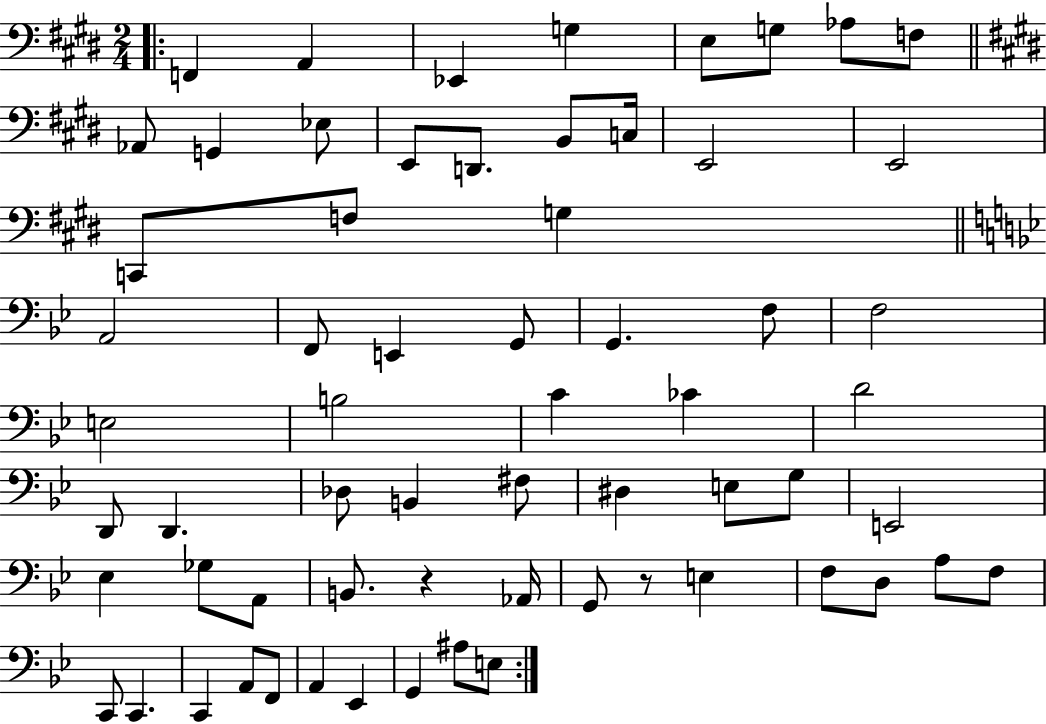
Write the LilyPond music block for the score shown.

{
  \clef bass
  \numericTimeSignature
  \time 2/4
  \key e \major
  \repeat volta 2 { \bar ".|:" f,4 a,4 | ees,4 g4 | e8 g8 aes8 f8 | \bar "||" \break \key e \major aes,8 g,4 ees8 | e,8 d,8. b,8 c16 | e,2 | e,2 | \break c,8 f8 g4 | \bar "||" \break \key g \minor a,2 | f,8 e,4 g,8 | g,4. f8 | f2 | \break e2 | b2 | c'4 ces'4 | d'2 | \break d,8 d,4. | des8 b,4 fis8 | dis4 e8 g8 | e,2 | \break ees4 ges8 a,8 | b,8. r4 aes,16 | g,8 r8 e4 | f8 d8 a8 f8 | \break c,8 c,4. | c,4 a,8 f,8 | a,4 ees,4 | g,4 ais8 e8 | \break }
}